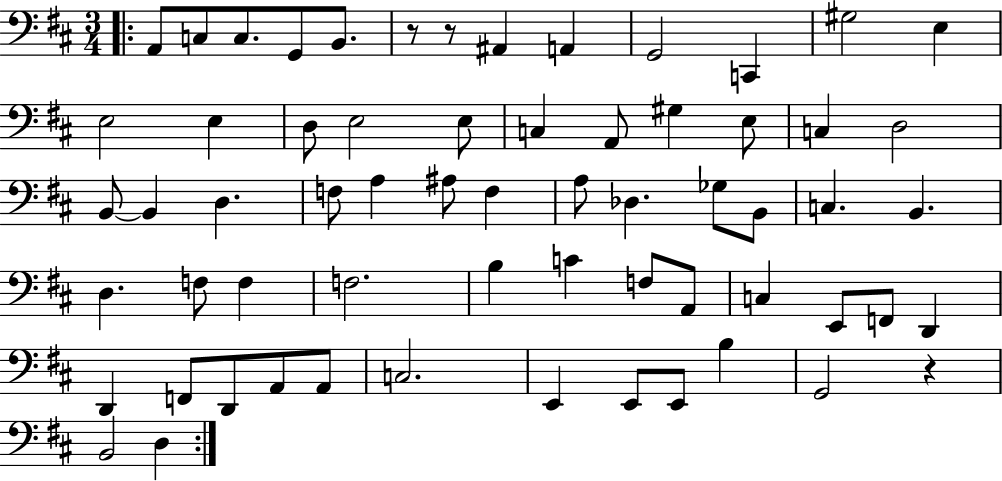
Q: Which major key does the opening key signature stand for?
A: D major